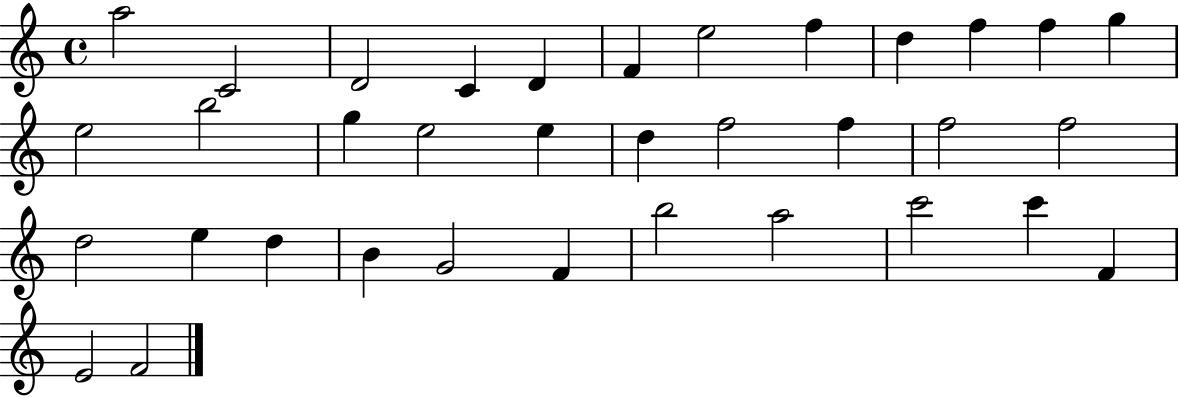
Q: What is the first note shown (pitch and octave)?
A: A5